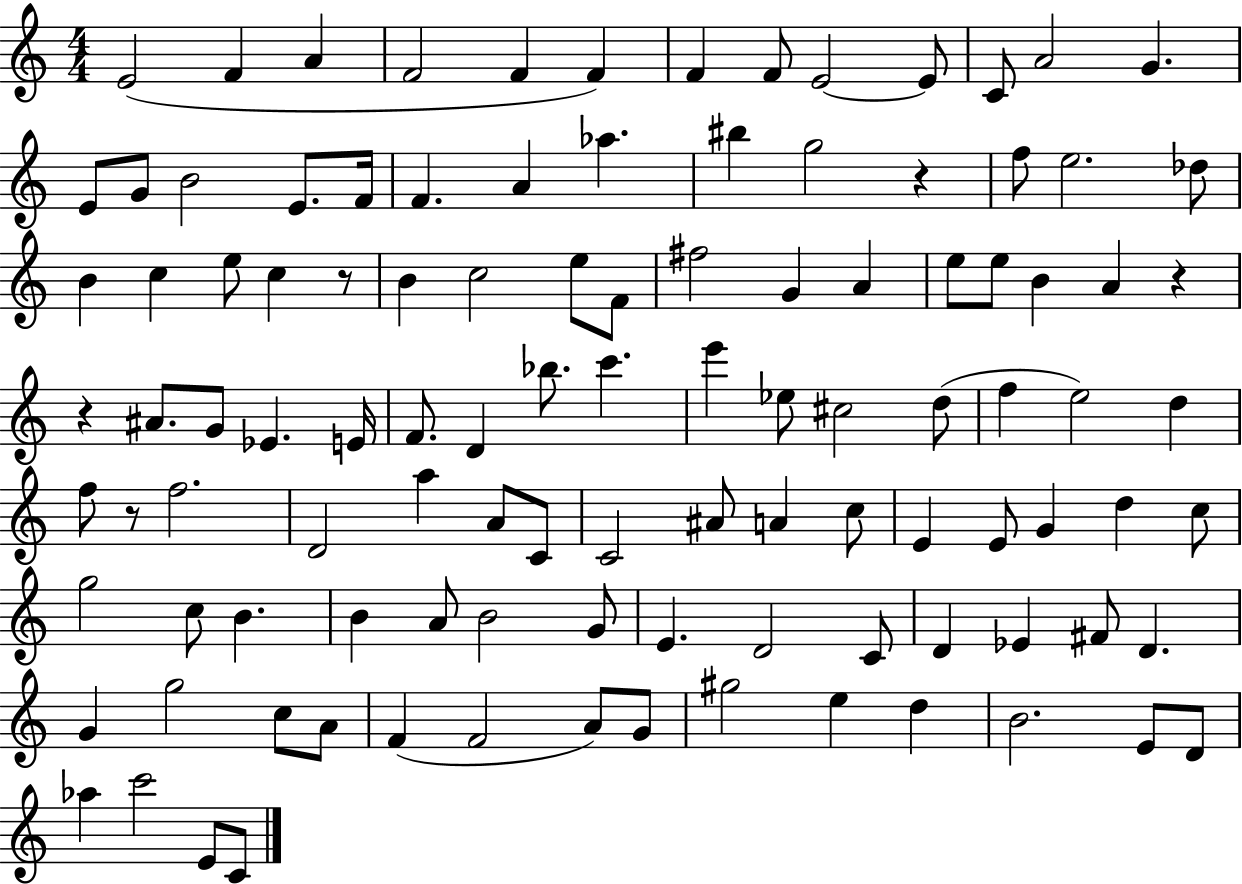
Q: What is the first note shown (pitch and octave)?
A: E4